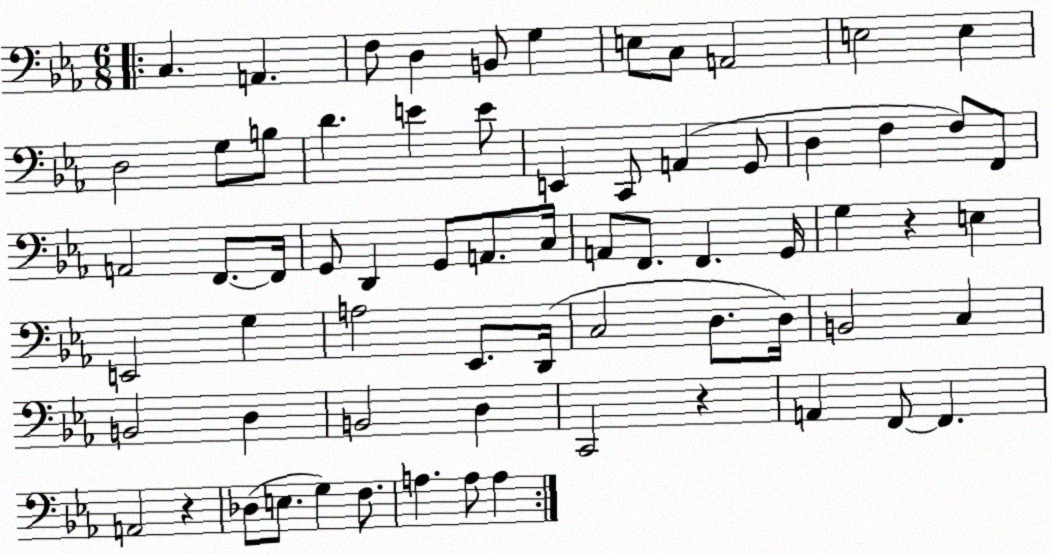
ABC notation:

X:1
T:
M:6/8
L:1/8
K:Eb clef=bass
|: C,3 =A,,3 | F, D,2 =B,, G,2 | =E, C, =A,,4 | =E,4 =E,2 |
D,4 G, =B, | D3 =E2 =E | =E,,2 C,, (=A,,2 G,, | D,2 F,2 F,) F,, |
=A,,4 F,,3/2- F,,/2 | G,, D,,2 G,, =A,,3/2 C,/2 | =A,, F,,3/2 F,,3 G,,/2 | G,2 z2 =E,2 |
=E,,4 G,2 | =A,4 E,,3/2 (D,,/2 | C,4 D,3/2 D,/2) | =B,,4 C,2 |
=B,,4 D,2 | =B,,4 D,2 | C,,4 z2 | =A,,2 F,,- F,,3 |
=A,,4 z2 | (_D, =E,3/2 G,2) F,3/2 | =A,3 =A, =A,2 :|